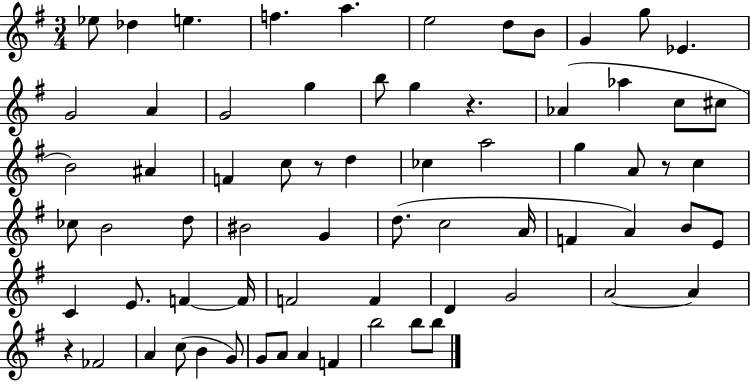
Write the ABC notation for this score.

X:1
T:
M:3/4
L:1/8
K:G
_e _d2 =e3 | =f3 a3 | e4 d B | G2 g _E3 |
G4 A2 | G4 g2 | b g2 z3 | (_A2 _a2 c ^c |
B4) ^A2 | =F2 c z d2 | _c2 a4 | g2 A z c2 |
_c B4 d | ^B4 G2 | (d3/2 c4 A/2 | =F2 A2) B E |
C2 E3/2 =F2- =F/2 | =F4 =F2 | D2 G4 | A4- A2 |
z2 _F4 | A2 (c B2 G) | G A A2 =F2 | b4 b b |]